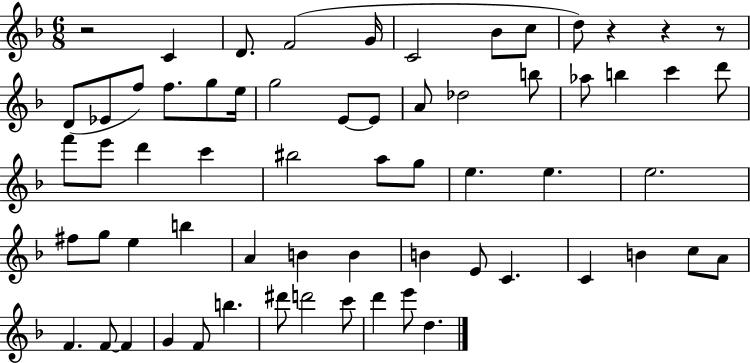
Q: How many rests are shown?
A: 4